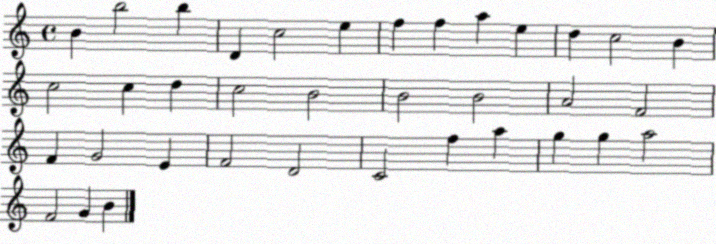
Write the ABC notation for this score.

X:1
T:
M:C
L:1/8
K:C
B2 b4 b2 | D2 c4 e2 | f2 f2 a2 e2 | d2 c4 B2 |
c4 c2 d2 | c4 B4 | B4 B4 | A4 F4 |
F2 G4 E2 | F4 D4 | C4 f2 a2 | g2 g2 a4 |
F4 G2 B2 |]